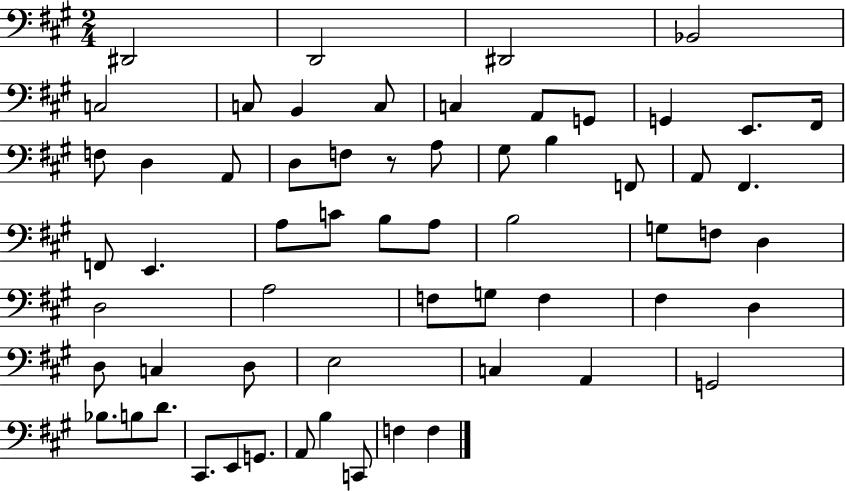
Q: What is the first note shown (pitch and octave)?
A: D#2